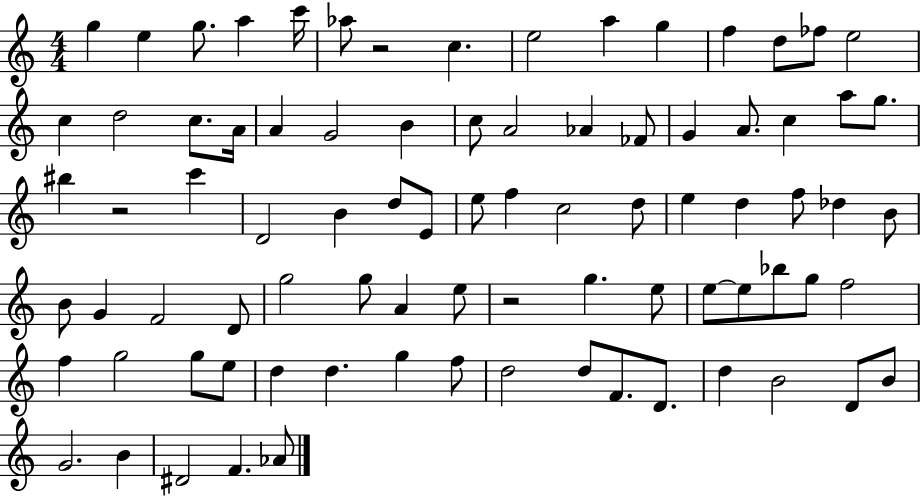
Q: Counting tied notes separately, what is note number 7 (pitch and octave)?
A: C5